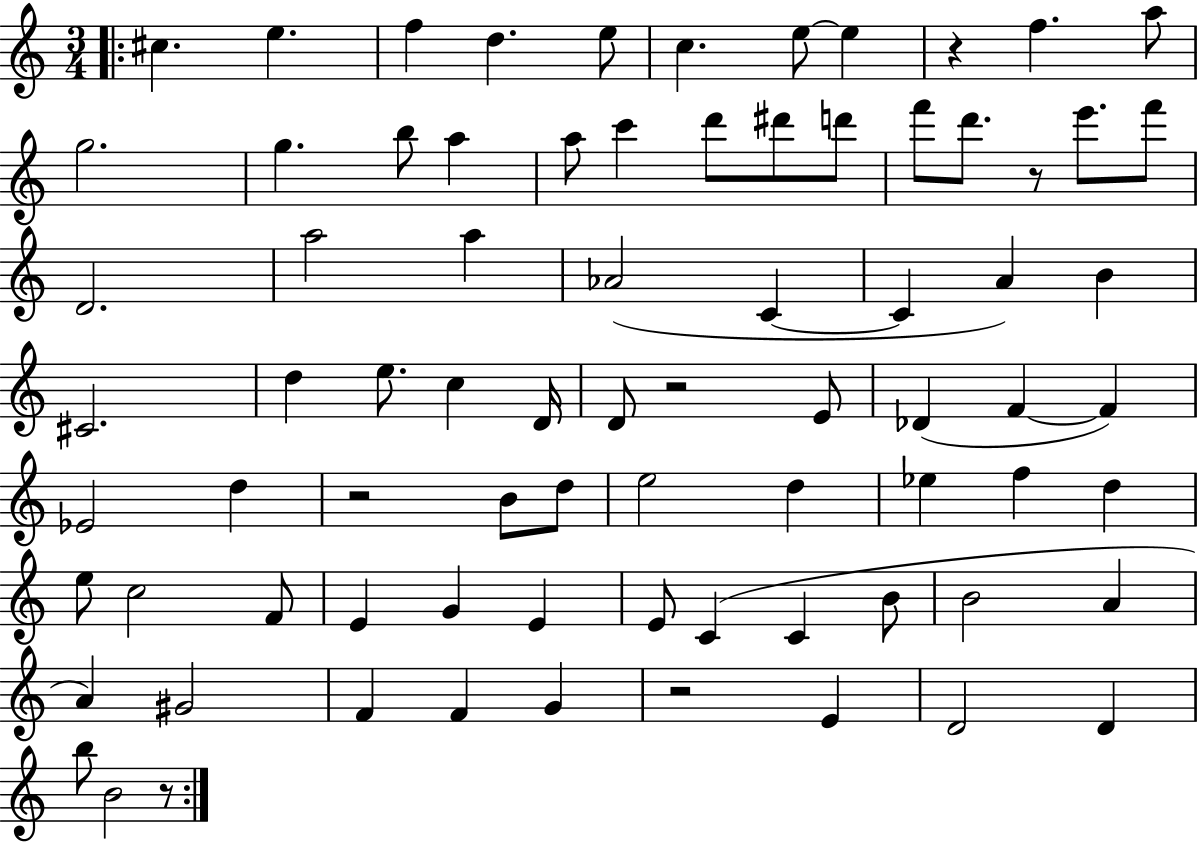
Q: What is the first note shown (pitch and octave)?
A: C#5